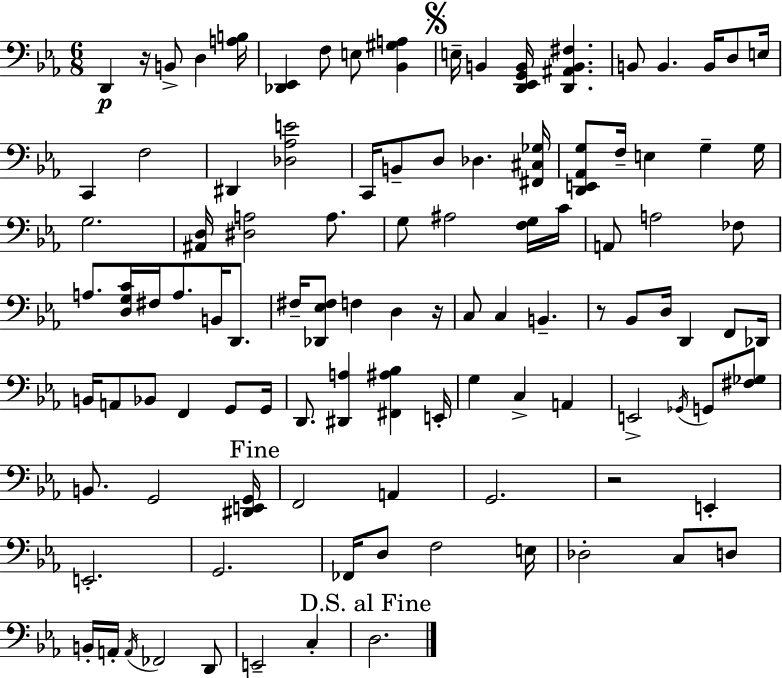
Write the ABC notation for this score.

X:1
T:
M:6/8
L:1/8
K:Eb clef=bass
!p!D,,2 z/2 !accent!=B,, D,2 [=A,=B,]/2 | [_D,,E,,]2 F, =E, [B,,^G,=A,]2 !segno!| !tenuto!=E,/2 =B,,2 [D,,_E,,G,,=B,,]/2 [D,,^A,,=B,,^F,]3 | =B,, =B,,3 =B,,/2 D, =E,/2 |
C,,2 F,4 | ^D,,2 [_D,A,=E]4 | C,,/2 !tenuto!=B,, D, _D,3 [^F,,^C,_G,]/2 | [D,,=E,,A,,G,] !tenuto!F,/2 =E,2 !tenuto!G,2 G,/2 |
G,6 | [^A,,D,]/2 [^D,=A,]4 =A,3/2 | G, ^A,4 [F,G,]/2 C/2 | =A,, =A,4 _F, |
=A,3/2 [D,G,C]/2 ^F,/2 =A,3/2 =B,,/2 D,,3/2 | !tenuto!^F,/2 [_D,,E,^F,] =F,2 =D,2 z/2 | C, C,2 !tenuto!=B,,3 | z B,, D,/2 D,,2 F,, _D,,/2 |
=B,,/2 =A,, _B,, F,,2 G,, G,,/2 | D,,3/2 [^D,,=A,]2 [^F,,^A,B,]2 .=E,,/2 | G,2 !accent!C,2 =A,,2 | !accent!=E,,4 {/_G,,/2} =G,, [^F,_G,] |
=B,,3/2 G,,4 [^D,,=E,,G,,]/2 "^Fine"| F,,4 =A,,2 | G,,6 | z4 .=E,,2 |
.=E,,6 | G,,6 | _F,,/2 D, =F,4 =E,/2 | ._D,4 C, =D, |
.=B,,/2 .=A,,/2 {/=A,,/2} _F,,4 D,, | !tenuto!=E,,4 .C,2 | D,6 "^D.S. al Fine"|]